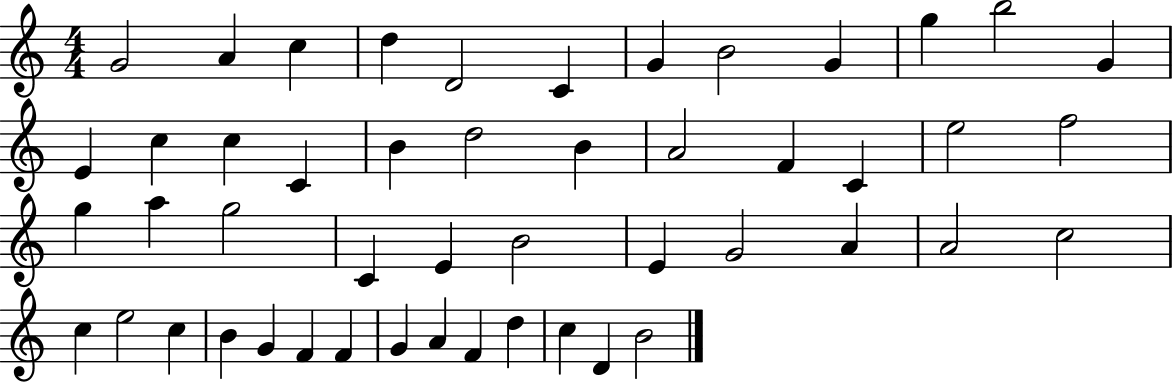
G4/h A4/q C5/q D5/q D4/h C4/q G4/q B4/h G4/q G5/q B5/h G4/q E4/q C5/q C5/q C4/q B4/q D5/h B4/q A4/h F4/q C4/q E5/h F5/h G5/q A5/q G5/h C4/q E4/q B4/h E4/q G4/h A4/q A4/h C5/h C5/q E5/h C5/q B4/q G4/q F4/q F4/q G4/q A4/q F4/q D5/q C5/q D4/q B4/h